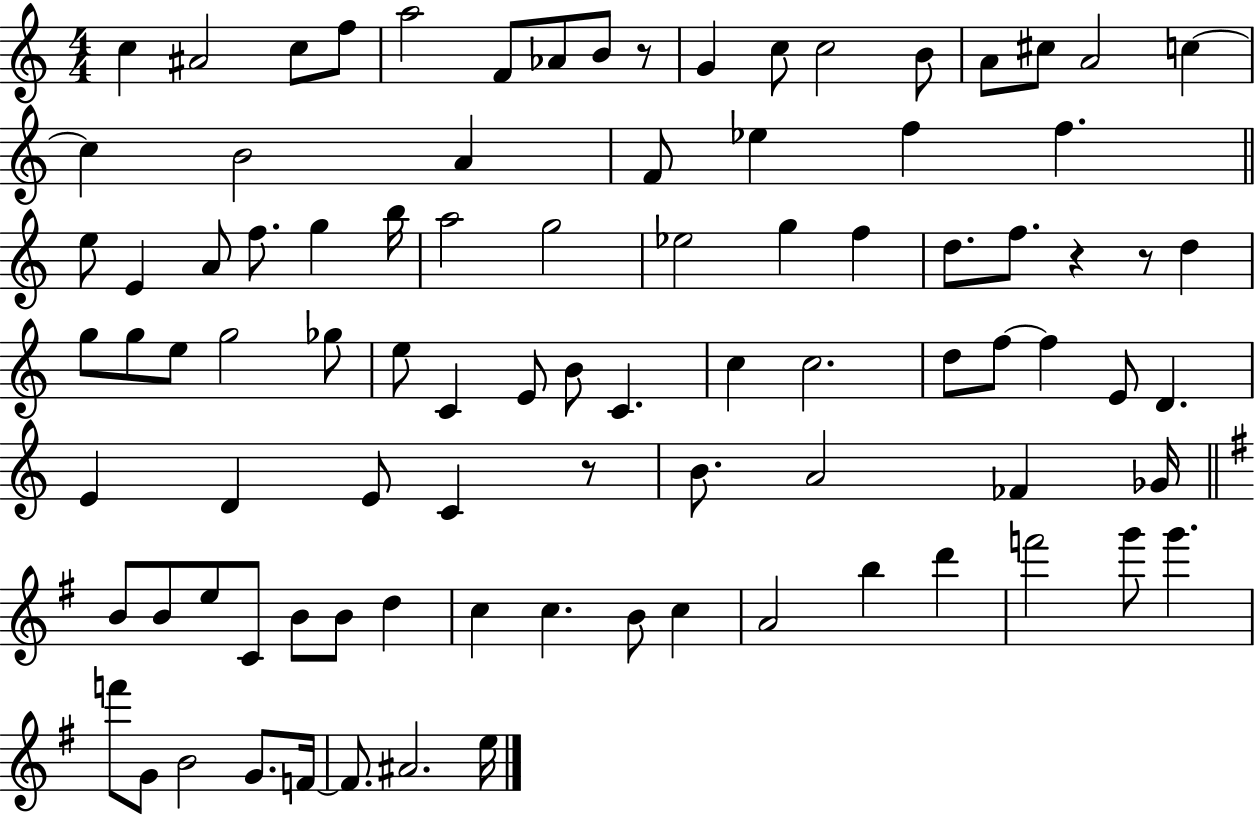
X:1
T:
M:4/4
L:1/8
K:C
c2 ^A4 c f | a4 F _A B z | G2 c c4 B | A ^c A4 =c2- |
c2 B4 A2 | F _e2 f2 f3 ||
K:C
e E2 A f3/2 g2 b/2 | a4 g4 | _e4 g2 f2 | d3/2 f3/2 z2 z d2 |
g g e g4 _g | e C2 E B C3 | c2 c6 | d f- f2 E D3 |
E2 D2 E C2 z | B3/2 A4 _F2 _G/2 ||
K:Em
B B e C B B d2 | c2 c3 B c2 | A4 b2 d'2 | =f'4 g' g'3 |
=f' G B4 G3/2 =F/2- | =F3/2 ^A6 e/2 |]